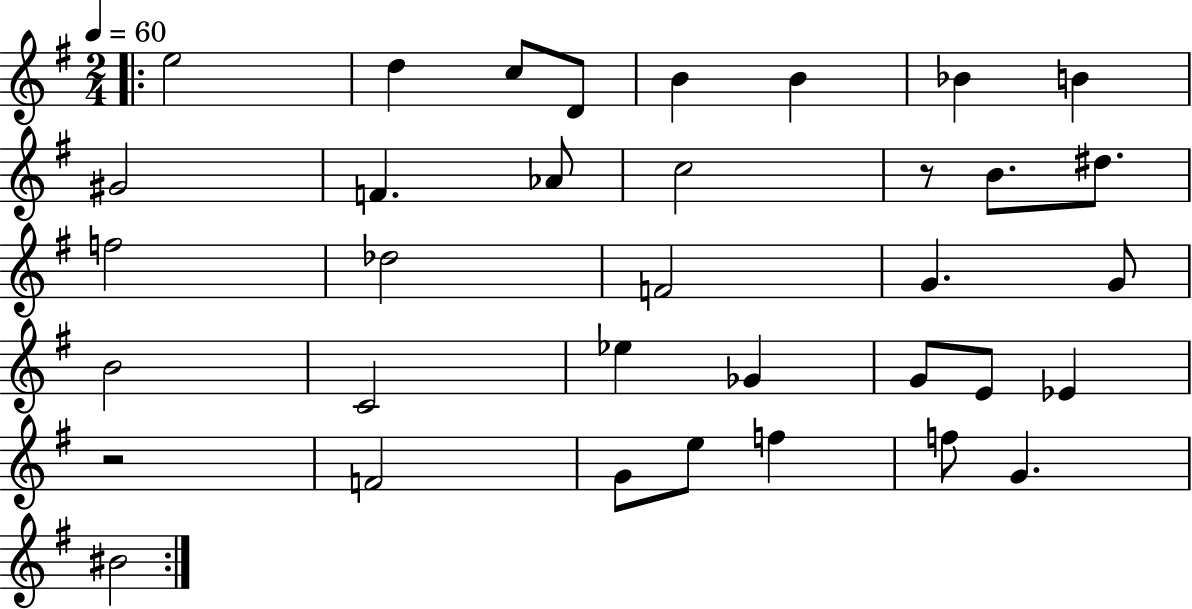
E5/h D5/q C5/e D4/e B4/q B4/q Bb4/q B4/q G#4/h F4/q. Ab4/e C5/h R/e B4/e. D#5/e. F5/h Db5/h F4/h G4/q. G4/e B4/h C4/h Eb5/q Gb4/q G4/e E4/e Eb4/q R/h F4/h G4/e E5/e F5/q F5/e G4/q. B#4/h